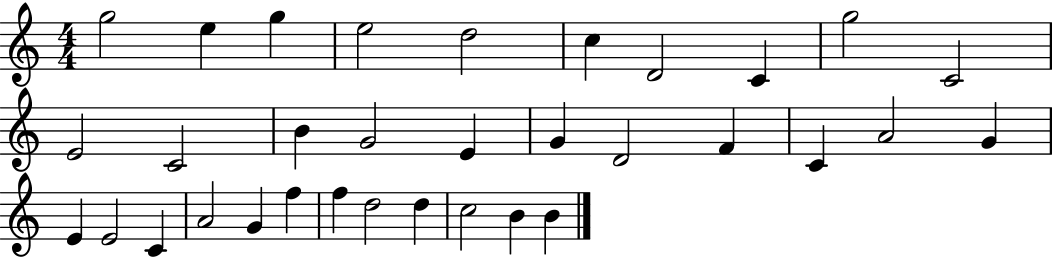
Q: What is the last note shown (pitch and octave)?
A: B4